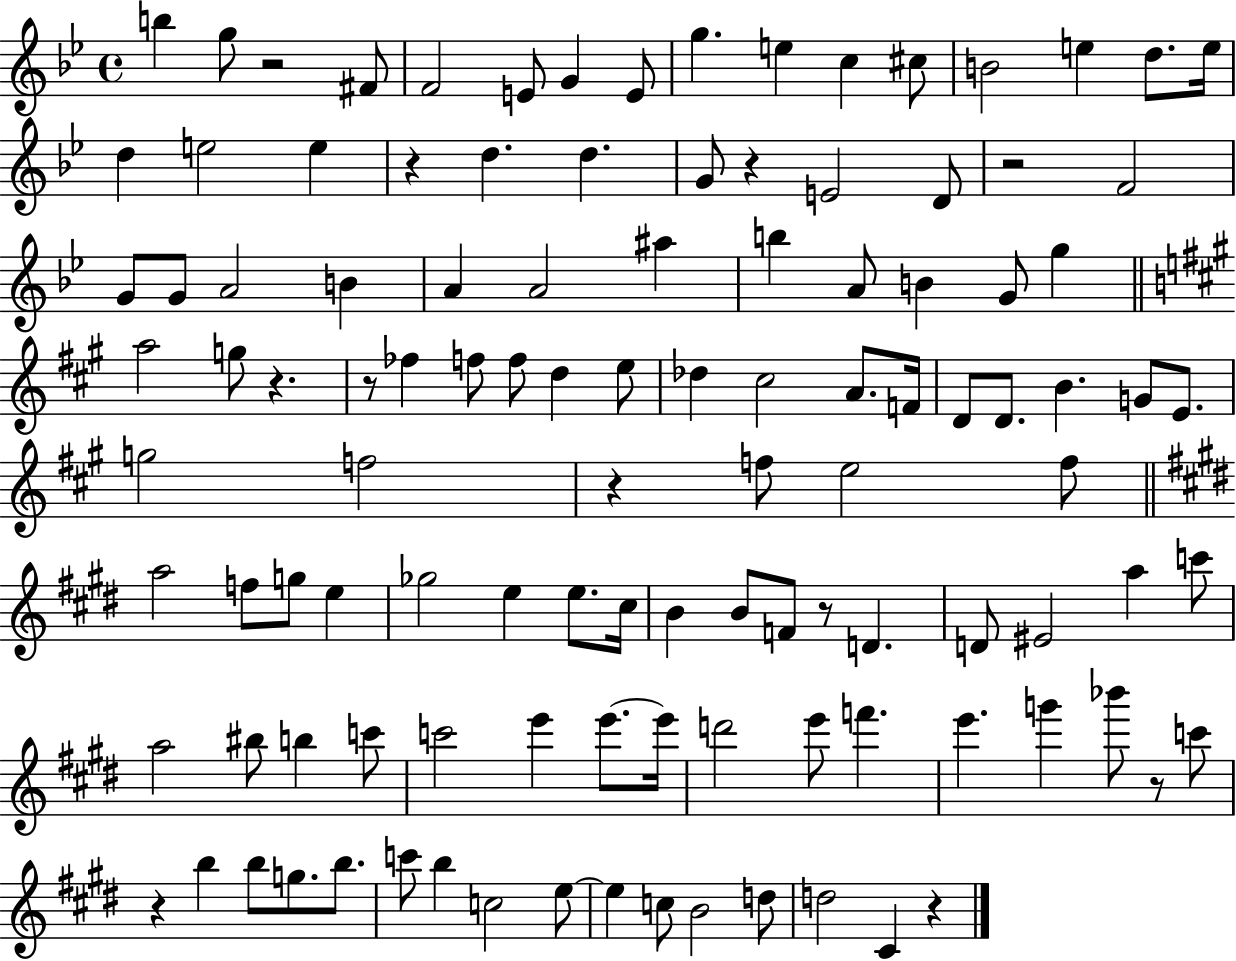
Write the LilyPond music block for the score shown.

{
  \clef treble
  \time 4/4
  \defaultTimeSignature
  \key bes \major
  b''4 g''8 r2 fis'8 | f'2 e'8 g'4 e'8 | g''4. e''4 c''4 cis''8 | b'2 e''4 d''8. e''16 | \break d''4 e''2 e''4 | r4 d''4. d''4. | g'8 r4 e'2 d'8 | r2 f'2 | \break g'8 g'8 a'2 b'4 | a'4 a'2 ais''4 | b''4 a'8 b'4 g'8 g''4 | \bar "||" \break \key a \major a''2 g''8 r4. | r8 fes''4 f''8 f''8 d''4 e''8 | des''4 cis''2 a'8. f'16 | d'8 d'8. b'4. g'8 e'8. | \break g''2 f''2 | r4 f''8 e''2 f''8 | \bar "||" \break \key e \major a''2 f''8 g''8 e''4 | ges''2 e''4 e''8. cis''16 | b'4 b'8 f'8 r8 d'4. | d'8 eis'2 a''4 c'''8 | \break a''2 bis''8 b''4 c'''8 | c'''2 e'''4 e'''8.~ e'''16 | d'''2 e'''8 f'''4. | e'''4. g'''4 bes'''8 r8 c'''8 | \break r4 b''4 b''8 g''8. b''8. | c'''8 b''4 c''2 e''8~ | e''4 c''8 b'2 d''8 | d''2 cis'4 r4 | \break \bar "|."
}